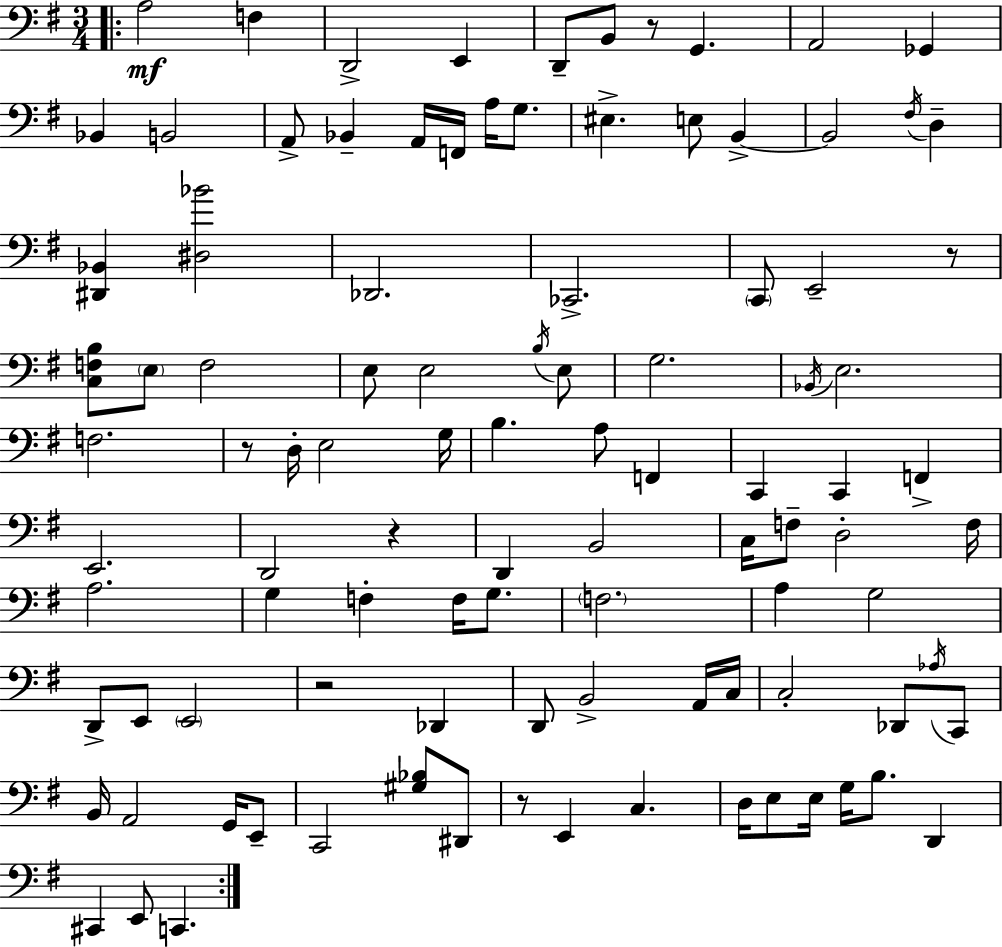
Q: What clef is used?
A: bass